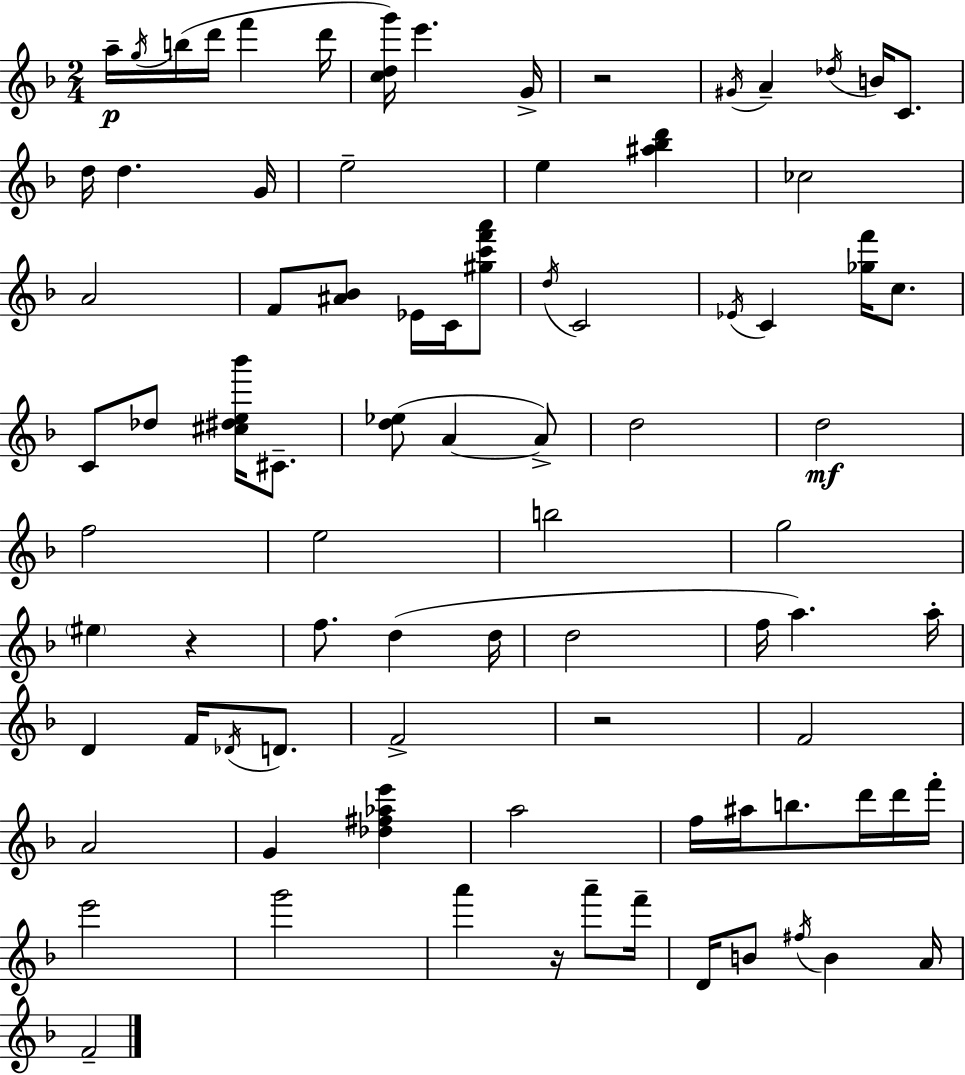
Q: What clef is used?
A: treble